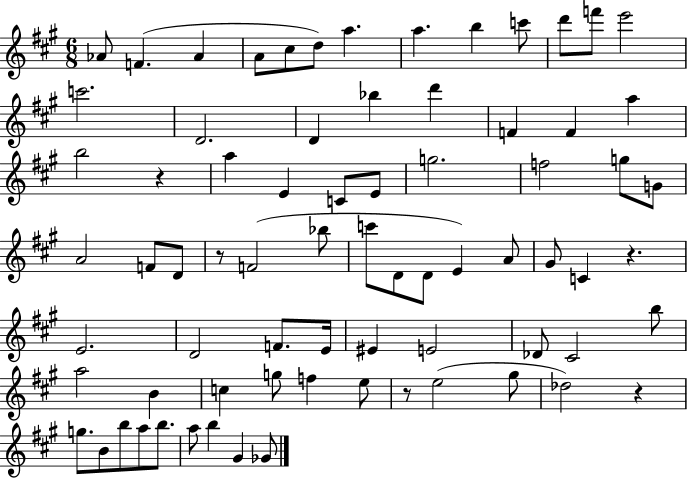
X:1
T:
M:6/8
L:1/8
K:A
_A (=F3 _A2 | A c d) a3 | a3 b2 =c' | d' =f' e'4 |
=c'6 | D6 | D2 _b2 d'2 | =F2 =F2 a2 |
b4 z2 | a2 E2 =C E | =g6 | =f4 =g =G |
A4 =F D | z (=F4 _b | =c' D D E2) A | G =C2 z3 |
E6 | D4 =F3/2 E/2 | ^E2 =E4 | _D C4 b |
a4 B2 | =c2 =g =f2 e | z (e4 g | _d4) z2 |
=g3/2 B b a b3/2 | a b2 G2 _G |]